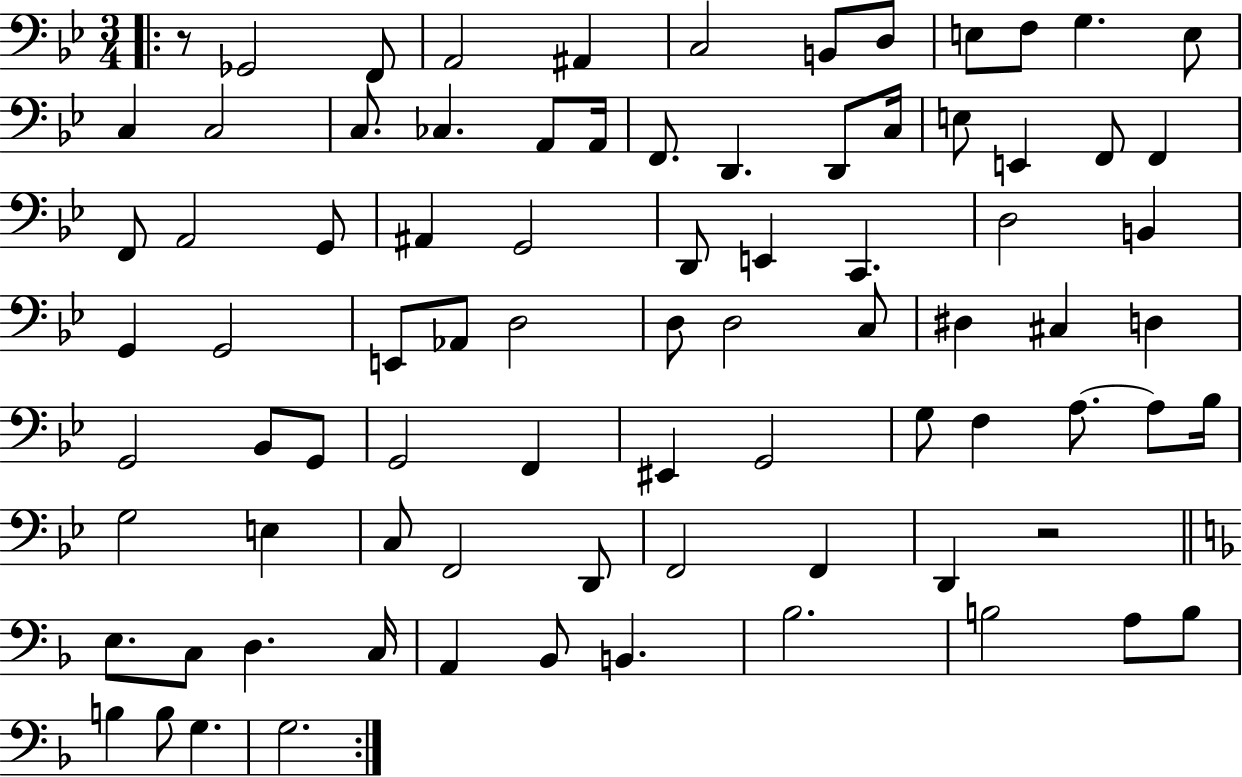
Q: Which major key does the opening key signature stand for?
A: Bb major